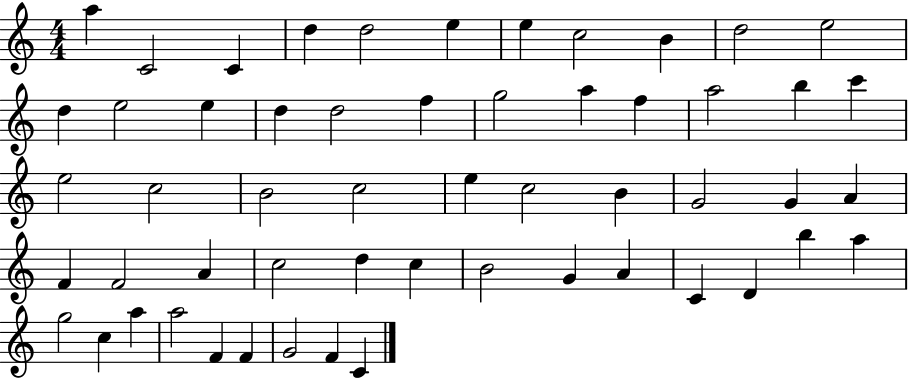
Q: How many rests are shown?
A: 0